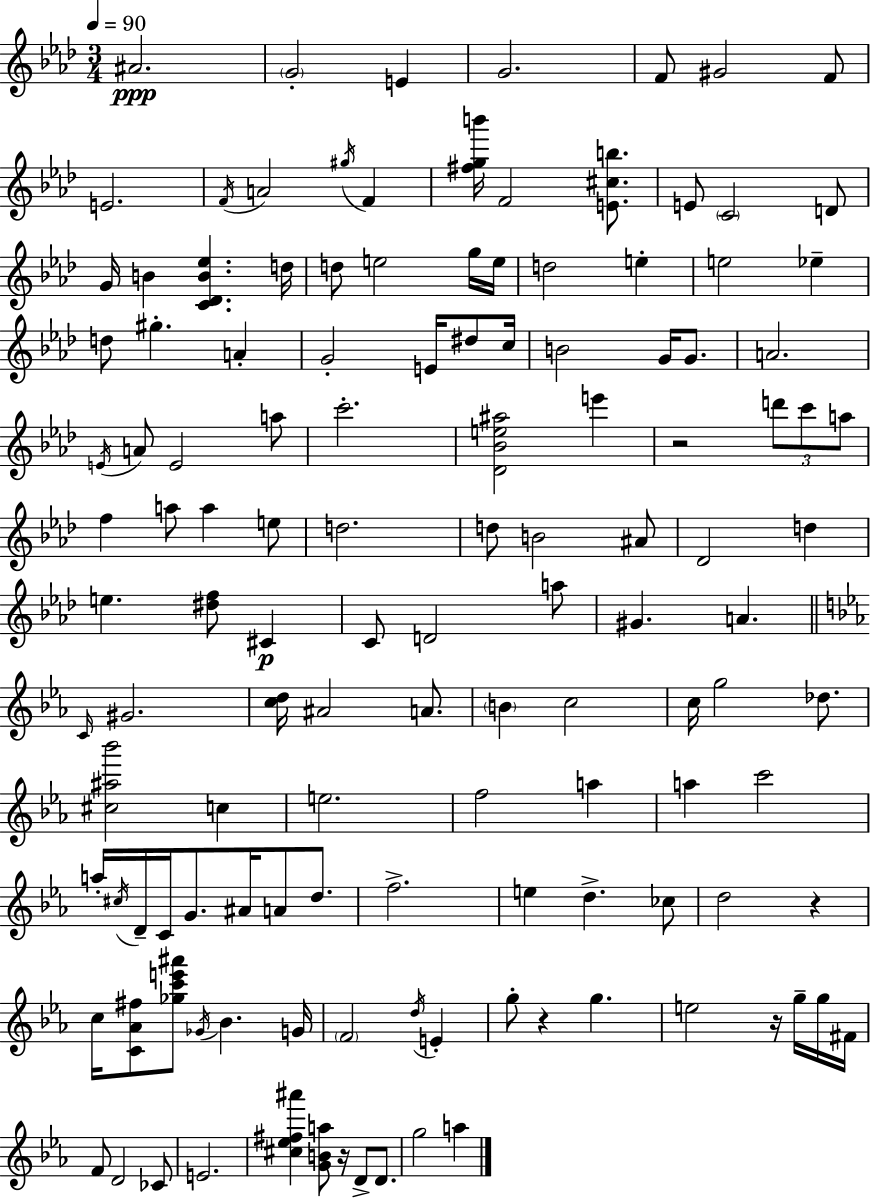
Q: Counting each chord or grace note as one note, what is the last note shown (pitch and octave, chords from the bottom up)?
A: A5